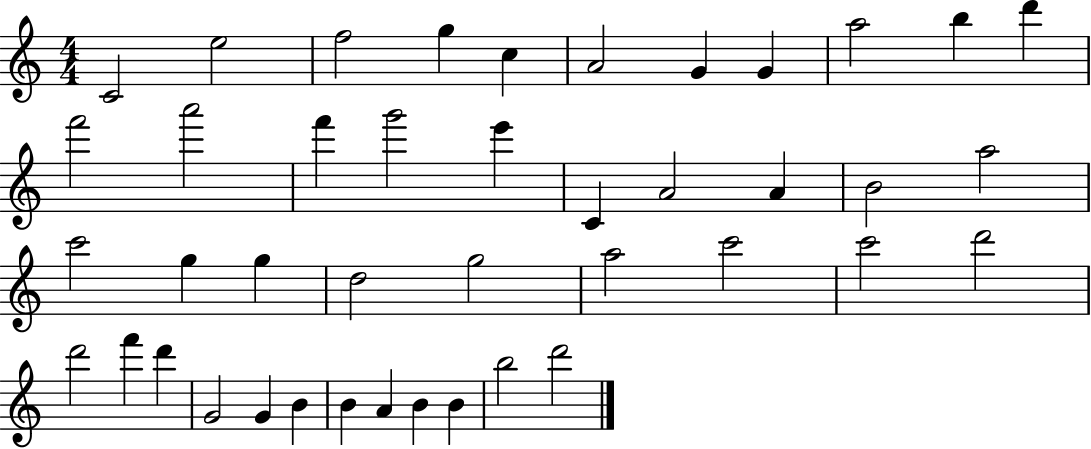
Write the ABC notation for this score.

X:1
T:
M:4/4
L:1/8
K:C
C4 e4 | f4 g2 c2 | A4 G2 G2 | a4 b2 d'2 |
f'4 a'4 | f'2 g'4 e'2 | C2 A4 A2 | B4 a4 |
c'4 g2 g2 | d4 g4 | a4 c'4 | c'4 d'4 |
d'4 f'2 d'2 | G4 G2 B2 | B2 A2 B2 B2 | b4 d'4 |]